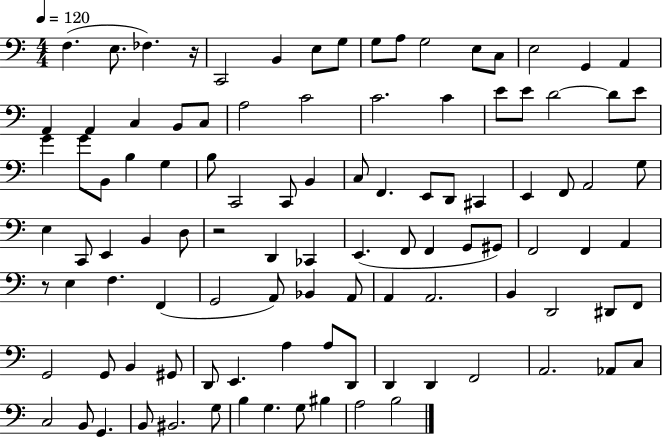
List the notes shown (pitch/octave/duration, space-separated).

F3/q. E3/e. Fb3/q. R/s C2/h B2/q E3/e G3/e G3/e A3/e G3/h E3/e C3/e E3/h G2/q A2/q A2/q A2/q C3/q B2/e C3/e A3/h C4/h C4/h. C4/q E4/e E4/e D4/h D4/e E4/e G4/q G4/e B2/e B3/q G3/q B3/e C2/h C2/e B2/q C3/e F2/q. E2/e D2/e C#2/q E2/q F2/e A2/h G3/e E3/q C2/e E2/q B2/q D3/e R/h D2/q Cb2/q E2/q. F2/e F2/q G2/e G#2/e F2/h F2/q A2/q R/e E3/q F3/q. F2/q G2/h A2/e Bb2/q A2/e A2/q A2/h. B2/q D2/h D#2/e F2/e G2/h G2/e B2/q G#2/e D2/e E2/q. A3/q A3/e D2/e D2/q D2/q F2/h A2/h. Ab2/e C3/e C3/h B2/e G2/q. B2/e B#2/h. G3/e B3/q G3/q. G3/e B#3/q A3/h B3/h